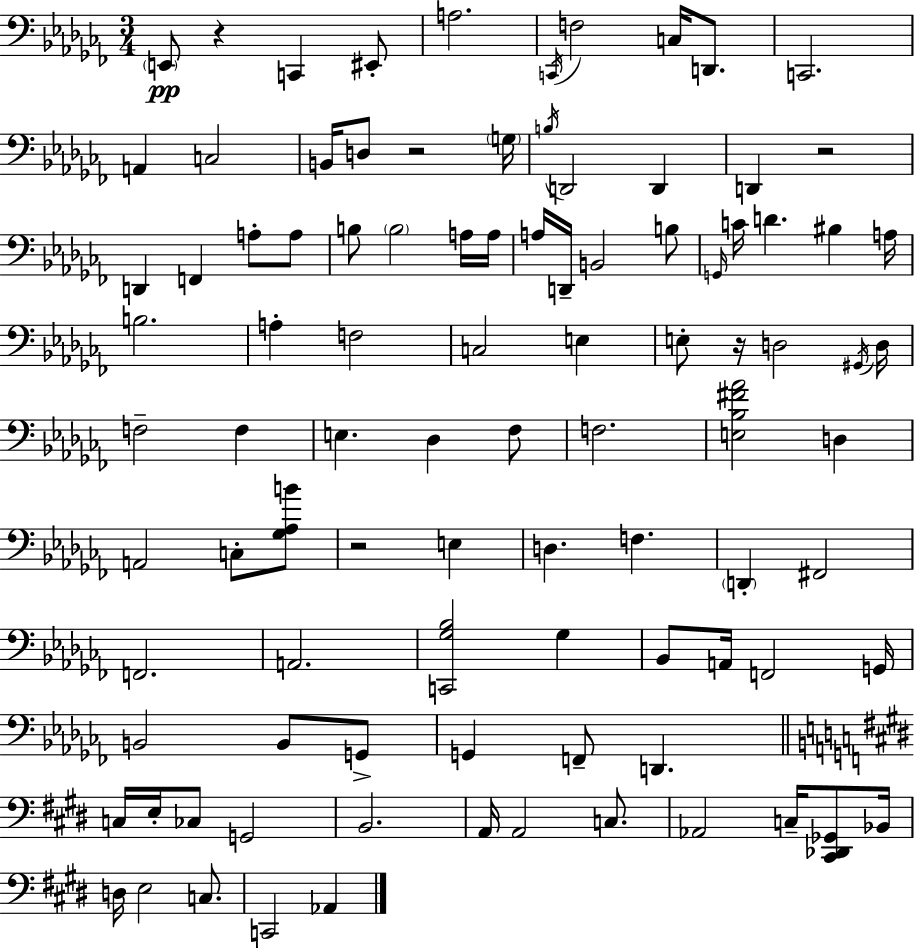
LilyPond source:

{
  \clef bass
  \numericTimeSignature
  \time 3/4
  \key aes \minor
  \parenthesize e,8\pp r4 c,4 eis,8-. | a2. | \acciaccatura { c,16 } f2 c16 d,8. | c,2. | \break a,4 c2 | b,16 d8 r2 \parenthesize g16 | \acciaccatura { b16 } d,2 d,4 | d,4 r2 | \break d,4 f,4 a8-. a8 | b8 \parenthesize b2 a16 a16 | a16 d,16-- b,2 b8 | \grace { g,16 } c'16 d'4. bis4 a16 | \break b2. | a4-. f2 | c2 e4 | e8-. r16 d2 \acciaccatura { gis,16 } d16 | \break f2-- f4 | e4. des4 fes8 | f2. | <e bes fis' aes'>2 d4 | \break a,2 c8-. <ges aes b'>8 | r2 e4 | d4. f4. | \parenthesize d,4-. fis,2 | \break f,2. | a,2. | <c, ges bes>2 ges4 | bes,8 a,16 f,2 g,16 | \break b,2 b,8 g,8-> | g,4 f,8-- d,4. | \bar "||" \break \key e \major c16 e16-. ces8 g,2 | b,2. | a,16 a,2 c8. | aes,2 c16-- <cis, des, ges,>8 bes,16 | \break d16 e2 c8. | c,2 aes,4 | \bar "|."
}